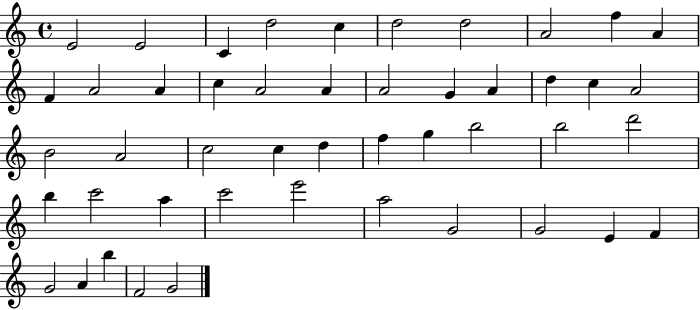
E4/h E4/h C4/q D5/h C5/q D5/h D5/h A4/h F5/q A4/q F4/q A4/h A4/q C5/q A4/h A4/q A4/h G4/q A4/q D5/q C5/q A4/h B4/h A4/h C5/h C5/q D5/q F5/q G5/q B5/h B5/h D6/h B5/q C6/h A5/q C6/h E6/h A5/h G4/h G4/h E4/q F4/q G4/h A4/q B5/q F4/h G4/h